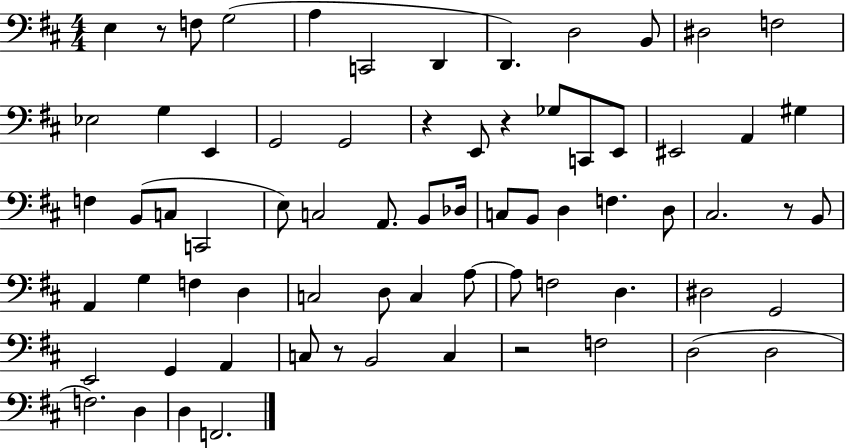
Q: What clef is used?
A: bass